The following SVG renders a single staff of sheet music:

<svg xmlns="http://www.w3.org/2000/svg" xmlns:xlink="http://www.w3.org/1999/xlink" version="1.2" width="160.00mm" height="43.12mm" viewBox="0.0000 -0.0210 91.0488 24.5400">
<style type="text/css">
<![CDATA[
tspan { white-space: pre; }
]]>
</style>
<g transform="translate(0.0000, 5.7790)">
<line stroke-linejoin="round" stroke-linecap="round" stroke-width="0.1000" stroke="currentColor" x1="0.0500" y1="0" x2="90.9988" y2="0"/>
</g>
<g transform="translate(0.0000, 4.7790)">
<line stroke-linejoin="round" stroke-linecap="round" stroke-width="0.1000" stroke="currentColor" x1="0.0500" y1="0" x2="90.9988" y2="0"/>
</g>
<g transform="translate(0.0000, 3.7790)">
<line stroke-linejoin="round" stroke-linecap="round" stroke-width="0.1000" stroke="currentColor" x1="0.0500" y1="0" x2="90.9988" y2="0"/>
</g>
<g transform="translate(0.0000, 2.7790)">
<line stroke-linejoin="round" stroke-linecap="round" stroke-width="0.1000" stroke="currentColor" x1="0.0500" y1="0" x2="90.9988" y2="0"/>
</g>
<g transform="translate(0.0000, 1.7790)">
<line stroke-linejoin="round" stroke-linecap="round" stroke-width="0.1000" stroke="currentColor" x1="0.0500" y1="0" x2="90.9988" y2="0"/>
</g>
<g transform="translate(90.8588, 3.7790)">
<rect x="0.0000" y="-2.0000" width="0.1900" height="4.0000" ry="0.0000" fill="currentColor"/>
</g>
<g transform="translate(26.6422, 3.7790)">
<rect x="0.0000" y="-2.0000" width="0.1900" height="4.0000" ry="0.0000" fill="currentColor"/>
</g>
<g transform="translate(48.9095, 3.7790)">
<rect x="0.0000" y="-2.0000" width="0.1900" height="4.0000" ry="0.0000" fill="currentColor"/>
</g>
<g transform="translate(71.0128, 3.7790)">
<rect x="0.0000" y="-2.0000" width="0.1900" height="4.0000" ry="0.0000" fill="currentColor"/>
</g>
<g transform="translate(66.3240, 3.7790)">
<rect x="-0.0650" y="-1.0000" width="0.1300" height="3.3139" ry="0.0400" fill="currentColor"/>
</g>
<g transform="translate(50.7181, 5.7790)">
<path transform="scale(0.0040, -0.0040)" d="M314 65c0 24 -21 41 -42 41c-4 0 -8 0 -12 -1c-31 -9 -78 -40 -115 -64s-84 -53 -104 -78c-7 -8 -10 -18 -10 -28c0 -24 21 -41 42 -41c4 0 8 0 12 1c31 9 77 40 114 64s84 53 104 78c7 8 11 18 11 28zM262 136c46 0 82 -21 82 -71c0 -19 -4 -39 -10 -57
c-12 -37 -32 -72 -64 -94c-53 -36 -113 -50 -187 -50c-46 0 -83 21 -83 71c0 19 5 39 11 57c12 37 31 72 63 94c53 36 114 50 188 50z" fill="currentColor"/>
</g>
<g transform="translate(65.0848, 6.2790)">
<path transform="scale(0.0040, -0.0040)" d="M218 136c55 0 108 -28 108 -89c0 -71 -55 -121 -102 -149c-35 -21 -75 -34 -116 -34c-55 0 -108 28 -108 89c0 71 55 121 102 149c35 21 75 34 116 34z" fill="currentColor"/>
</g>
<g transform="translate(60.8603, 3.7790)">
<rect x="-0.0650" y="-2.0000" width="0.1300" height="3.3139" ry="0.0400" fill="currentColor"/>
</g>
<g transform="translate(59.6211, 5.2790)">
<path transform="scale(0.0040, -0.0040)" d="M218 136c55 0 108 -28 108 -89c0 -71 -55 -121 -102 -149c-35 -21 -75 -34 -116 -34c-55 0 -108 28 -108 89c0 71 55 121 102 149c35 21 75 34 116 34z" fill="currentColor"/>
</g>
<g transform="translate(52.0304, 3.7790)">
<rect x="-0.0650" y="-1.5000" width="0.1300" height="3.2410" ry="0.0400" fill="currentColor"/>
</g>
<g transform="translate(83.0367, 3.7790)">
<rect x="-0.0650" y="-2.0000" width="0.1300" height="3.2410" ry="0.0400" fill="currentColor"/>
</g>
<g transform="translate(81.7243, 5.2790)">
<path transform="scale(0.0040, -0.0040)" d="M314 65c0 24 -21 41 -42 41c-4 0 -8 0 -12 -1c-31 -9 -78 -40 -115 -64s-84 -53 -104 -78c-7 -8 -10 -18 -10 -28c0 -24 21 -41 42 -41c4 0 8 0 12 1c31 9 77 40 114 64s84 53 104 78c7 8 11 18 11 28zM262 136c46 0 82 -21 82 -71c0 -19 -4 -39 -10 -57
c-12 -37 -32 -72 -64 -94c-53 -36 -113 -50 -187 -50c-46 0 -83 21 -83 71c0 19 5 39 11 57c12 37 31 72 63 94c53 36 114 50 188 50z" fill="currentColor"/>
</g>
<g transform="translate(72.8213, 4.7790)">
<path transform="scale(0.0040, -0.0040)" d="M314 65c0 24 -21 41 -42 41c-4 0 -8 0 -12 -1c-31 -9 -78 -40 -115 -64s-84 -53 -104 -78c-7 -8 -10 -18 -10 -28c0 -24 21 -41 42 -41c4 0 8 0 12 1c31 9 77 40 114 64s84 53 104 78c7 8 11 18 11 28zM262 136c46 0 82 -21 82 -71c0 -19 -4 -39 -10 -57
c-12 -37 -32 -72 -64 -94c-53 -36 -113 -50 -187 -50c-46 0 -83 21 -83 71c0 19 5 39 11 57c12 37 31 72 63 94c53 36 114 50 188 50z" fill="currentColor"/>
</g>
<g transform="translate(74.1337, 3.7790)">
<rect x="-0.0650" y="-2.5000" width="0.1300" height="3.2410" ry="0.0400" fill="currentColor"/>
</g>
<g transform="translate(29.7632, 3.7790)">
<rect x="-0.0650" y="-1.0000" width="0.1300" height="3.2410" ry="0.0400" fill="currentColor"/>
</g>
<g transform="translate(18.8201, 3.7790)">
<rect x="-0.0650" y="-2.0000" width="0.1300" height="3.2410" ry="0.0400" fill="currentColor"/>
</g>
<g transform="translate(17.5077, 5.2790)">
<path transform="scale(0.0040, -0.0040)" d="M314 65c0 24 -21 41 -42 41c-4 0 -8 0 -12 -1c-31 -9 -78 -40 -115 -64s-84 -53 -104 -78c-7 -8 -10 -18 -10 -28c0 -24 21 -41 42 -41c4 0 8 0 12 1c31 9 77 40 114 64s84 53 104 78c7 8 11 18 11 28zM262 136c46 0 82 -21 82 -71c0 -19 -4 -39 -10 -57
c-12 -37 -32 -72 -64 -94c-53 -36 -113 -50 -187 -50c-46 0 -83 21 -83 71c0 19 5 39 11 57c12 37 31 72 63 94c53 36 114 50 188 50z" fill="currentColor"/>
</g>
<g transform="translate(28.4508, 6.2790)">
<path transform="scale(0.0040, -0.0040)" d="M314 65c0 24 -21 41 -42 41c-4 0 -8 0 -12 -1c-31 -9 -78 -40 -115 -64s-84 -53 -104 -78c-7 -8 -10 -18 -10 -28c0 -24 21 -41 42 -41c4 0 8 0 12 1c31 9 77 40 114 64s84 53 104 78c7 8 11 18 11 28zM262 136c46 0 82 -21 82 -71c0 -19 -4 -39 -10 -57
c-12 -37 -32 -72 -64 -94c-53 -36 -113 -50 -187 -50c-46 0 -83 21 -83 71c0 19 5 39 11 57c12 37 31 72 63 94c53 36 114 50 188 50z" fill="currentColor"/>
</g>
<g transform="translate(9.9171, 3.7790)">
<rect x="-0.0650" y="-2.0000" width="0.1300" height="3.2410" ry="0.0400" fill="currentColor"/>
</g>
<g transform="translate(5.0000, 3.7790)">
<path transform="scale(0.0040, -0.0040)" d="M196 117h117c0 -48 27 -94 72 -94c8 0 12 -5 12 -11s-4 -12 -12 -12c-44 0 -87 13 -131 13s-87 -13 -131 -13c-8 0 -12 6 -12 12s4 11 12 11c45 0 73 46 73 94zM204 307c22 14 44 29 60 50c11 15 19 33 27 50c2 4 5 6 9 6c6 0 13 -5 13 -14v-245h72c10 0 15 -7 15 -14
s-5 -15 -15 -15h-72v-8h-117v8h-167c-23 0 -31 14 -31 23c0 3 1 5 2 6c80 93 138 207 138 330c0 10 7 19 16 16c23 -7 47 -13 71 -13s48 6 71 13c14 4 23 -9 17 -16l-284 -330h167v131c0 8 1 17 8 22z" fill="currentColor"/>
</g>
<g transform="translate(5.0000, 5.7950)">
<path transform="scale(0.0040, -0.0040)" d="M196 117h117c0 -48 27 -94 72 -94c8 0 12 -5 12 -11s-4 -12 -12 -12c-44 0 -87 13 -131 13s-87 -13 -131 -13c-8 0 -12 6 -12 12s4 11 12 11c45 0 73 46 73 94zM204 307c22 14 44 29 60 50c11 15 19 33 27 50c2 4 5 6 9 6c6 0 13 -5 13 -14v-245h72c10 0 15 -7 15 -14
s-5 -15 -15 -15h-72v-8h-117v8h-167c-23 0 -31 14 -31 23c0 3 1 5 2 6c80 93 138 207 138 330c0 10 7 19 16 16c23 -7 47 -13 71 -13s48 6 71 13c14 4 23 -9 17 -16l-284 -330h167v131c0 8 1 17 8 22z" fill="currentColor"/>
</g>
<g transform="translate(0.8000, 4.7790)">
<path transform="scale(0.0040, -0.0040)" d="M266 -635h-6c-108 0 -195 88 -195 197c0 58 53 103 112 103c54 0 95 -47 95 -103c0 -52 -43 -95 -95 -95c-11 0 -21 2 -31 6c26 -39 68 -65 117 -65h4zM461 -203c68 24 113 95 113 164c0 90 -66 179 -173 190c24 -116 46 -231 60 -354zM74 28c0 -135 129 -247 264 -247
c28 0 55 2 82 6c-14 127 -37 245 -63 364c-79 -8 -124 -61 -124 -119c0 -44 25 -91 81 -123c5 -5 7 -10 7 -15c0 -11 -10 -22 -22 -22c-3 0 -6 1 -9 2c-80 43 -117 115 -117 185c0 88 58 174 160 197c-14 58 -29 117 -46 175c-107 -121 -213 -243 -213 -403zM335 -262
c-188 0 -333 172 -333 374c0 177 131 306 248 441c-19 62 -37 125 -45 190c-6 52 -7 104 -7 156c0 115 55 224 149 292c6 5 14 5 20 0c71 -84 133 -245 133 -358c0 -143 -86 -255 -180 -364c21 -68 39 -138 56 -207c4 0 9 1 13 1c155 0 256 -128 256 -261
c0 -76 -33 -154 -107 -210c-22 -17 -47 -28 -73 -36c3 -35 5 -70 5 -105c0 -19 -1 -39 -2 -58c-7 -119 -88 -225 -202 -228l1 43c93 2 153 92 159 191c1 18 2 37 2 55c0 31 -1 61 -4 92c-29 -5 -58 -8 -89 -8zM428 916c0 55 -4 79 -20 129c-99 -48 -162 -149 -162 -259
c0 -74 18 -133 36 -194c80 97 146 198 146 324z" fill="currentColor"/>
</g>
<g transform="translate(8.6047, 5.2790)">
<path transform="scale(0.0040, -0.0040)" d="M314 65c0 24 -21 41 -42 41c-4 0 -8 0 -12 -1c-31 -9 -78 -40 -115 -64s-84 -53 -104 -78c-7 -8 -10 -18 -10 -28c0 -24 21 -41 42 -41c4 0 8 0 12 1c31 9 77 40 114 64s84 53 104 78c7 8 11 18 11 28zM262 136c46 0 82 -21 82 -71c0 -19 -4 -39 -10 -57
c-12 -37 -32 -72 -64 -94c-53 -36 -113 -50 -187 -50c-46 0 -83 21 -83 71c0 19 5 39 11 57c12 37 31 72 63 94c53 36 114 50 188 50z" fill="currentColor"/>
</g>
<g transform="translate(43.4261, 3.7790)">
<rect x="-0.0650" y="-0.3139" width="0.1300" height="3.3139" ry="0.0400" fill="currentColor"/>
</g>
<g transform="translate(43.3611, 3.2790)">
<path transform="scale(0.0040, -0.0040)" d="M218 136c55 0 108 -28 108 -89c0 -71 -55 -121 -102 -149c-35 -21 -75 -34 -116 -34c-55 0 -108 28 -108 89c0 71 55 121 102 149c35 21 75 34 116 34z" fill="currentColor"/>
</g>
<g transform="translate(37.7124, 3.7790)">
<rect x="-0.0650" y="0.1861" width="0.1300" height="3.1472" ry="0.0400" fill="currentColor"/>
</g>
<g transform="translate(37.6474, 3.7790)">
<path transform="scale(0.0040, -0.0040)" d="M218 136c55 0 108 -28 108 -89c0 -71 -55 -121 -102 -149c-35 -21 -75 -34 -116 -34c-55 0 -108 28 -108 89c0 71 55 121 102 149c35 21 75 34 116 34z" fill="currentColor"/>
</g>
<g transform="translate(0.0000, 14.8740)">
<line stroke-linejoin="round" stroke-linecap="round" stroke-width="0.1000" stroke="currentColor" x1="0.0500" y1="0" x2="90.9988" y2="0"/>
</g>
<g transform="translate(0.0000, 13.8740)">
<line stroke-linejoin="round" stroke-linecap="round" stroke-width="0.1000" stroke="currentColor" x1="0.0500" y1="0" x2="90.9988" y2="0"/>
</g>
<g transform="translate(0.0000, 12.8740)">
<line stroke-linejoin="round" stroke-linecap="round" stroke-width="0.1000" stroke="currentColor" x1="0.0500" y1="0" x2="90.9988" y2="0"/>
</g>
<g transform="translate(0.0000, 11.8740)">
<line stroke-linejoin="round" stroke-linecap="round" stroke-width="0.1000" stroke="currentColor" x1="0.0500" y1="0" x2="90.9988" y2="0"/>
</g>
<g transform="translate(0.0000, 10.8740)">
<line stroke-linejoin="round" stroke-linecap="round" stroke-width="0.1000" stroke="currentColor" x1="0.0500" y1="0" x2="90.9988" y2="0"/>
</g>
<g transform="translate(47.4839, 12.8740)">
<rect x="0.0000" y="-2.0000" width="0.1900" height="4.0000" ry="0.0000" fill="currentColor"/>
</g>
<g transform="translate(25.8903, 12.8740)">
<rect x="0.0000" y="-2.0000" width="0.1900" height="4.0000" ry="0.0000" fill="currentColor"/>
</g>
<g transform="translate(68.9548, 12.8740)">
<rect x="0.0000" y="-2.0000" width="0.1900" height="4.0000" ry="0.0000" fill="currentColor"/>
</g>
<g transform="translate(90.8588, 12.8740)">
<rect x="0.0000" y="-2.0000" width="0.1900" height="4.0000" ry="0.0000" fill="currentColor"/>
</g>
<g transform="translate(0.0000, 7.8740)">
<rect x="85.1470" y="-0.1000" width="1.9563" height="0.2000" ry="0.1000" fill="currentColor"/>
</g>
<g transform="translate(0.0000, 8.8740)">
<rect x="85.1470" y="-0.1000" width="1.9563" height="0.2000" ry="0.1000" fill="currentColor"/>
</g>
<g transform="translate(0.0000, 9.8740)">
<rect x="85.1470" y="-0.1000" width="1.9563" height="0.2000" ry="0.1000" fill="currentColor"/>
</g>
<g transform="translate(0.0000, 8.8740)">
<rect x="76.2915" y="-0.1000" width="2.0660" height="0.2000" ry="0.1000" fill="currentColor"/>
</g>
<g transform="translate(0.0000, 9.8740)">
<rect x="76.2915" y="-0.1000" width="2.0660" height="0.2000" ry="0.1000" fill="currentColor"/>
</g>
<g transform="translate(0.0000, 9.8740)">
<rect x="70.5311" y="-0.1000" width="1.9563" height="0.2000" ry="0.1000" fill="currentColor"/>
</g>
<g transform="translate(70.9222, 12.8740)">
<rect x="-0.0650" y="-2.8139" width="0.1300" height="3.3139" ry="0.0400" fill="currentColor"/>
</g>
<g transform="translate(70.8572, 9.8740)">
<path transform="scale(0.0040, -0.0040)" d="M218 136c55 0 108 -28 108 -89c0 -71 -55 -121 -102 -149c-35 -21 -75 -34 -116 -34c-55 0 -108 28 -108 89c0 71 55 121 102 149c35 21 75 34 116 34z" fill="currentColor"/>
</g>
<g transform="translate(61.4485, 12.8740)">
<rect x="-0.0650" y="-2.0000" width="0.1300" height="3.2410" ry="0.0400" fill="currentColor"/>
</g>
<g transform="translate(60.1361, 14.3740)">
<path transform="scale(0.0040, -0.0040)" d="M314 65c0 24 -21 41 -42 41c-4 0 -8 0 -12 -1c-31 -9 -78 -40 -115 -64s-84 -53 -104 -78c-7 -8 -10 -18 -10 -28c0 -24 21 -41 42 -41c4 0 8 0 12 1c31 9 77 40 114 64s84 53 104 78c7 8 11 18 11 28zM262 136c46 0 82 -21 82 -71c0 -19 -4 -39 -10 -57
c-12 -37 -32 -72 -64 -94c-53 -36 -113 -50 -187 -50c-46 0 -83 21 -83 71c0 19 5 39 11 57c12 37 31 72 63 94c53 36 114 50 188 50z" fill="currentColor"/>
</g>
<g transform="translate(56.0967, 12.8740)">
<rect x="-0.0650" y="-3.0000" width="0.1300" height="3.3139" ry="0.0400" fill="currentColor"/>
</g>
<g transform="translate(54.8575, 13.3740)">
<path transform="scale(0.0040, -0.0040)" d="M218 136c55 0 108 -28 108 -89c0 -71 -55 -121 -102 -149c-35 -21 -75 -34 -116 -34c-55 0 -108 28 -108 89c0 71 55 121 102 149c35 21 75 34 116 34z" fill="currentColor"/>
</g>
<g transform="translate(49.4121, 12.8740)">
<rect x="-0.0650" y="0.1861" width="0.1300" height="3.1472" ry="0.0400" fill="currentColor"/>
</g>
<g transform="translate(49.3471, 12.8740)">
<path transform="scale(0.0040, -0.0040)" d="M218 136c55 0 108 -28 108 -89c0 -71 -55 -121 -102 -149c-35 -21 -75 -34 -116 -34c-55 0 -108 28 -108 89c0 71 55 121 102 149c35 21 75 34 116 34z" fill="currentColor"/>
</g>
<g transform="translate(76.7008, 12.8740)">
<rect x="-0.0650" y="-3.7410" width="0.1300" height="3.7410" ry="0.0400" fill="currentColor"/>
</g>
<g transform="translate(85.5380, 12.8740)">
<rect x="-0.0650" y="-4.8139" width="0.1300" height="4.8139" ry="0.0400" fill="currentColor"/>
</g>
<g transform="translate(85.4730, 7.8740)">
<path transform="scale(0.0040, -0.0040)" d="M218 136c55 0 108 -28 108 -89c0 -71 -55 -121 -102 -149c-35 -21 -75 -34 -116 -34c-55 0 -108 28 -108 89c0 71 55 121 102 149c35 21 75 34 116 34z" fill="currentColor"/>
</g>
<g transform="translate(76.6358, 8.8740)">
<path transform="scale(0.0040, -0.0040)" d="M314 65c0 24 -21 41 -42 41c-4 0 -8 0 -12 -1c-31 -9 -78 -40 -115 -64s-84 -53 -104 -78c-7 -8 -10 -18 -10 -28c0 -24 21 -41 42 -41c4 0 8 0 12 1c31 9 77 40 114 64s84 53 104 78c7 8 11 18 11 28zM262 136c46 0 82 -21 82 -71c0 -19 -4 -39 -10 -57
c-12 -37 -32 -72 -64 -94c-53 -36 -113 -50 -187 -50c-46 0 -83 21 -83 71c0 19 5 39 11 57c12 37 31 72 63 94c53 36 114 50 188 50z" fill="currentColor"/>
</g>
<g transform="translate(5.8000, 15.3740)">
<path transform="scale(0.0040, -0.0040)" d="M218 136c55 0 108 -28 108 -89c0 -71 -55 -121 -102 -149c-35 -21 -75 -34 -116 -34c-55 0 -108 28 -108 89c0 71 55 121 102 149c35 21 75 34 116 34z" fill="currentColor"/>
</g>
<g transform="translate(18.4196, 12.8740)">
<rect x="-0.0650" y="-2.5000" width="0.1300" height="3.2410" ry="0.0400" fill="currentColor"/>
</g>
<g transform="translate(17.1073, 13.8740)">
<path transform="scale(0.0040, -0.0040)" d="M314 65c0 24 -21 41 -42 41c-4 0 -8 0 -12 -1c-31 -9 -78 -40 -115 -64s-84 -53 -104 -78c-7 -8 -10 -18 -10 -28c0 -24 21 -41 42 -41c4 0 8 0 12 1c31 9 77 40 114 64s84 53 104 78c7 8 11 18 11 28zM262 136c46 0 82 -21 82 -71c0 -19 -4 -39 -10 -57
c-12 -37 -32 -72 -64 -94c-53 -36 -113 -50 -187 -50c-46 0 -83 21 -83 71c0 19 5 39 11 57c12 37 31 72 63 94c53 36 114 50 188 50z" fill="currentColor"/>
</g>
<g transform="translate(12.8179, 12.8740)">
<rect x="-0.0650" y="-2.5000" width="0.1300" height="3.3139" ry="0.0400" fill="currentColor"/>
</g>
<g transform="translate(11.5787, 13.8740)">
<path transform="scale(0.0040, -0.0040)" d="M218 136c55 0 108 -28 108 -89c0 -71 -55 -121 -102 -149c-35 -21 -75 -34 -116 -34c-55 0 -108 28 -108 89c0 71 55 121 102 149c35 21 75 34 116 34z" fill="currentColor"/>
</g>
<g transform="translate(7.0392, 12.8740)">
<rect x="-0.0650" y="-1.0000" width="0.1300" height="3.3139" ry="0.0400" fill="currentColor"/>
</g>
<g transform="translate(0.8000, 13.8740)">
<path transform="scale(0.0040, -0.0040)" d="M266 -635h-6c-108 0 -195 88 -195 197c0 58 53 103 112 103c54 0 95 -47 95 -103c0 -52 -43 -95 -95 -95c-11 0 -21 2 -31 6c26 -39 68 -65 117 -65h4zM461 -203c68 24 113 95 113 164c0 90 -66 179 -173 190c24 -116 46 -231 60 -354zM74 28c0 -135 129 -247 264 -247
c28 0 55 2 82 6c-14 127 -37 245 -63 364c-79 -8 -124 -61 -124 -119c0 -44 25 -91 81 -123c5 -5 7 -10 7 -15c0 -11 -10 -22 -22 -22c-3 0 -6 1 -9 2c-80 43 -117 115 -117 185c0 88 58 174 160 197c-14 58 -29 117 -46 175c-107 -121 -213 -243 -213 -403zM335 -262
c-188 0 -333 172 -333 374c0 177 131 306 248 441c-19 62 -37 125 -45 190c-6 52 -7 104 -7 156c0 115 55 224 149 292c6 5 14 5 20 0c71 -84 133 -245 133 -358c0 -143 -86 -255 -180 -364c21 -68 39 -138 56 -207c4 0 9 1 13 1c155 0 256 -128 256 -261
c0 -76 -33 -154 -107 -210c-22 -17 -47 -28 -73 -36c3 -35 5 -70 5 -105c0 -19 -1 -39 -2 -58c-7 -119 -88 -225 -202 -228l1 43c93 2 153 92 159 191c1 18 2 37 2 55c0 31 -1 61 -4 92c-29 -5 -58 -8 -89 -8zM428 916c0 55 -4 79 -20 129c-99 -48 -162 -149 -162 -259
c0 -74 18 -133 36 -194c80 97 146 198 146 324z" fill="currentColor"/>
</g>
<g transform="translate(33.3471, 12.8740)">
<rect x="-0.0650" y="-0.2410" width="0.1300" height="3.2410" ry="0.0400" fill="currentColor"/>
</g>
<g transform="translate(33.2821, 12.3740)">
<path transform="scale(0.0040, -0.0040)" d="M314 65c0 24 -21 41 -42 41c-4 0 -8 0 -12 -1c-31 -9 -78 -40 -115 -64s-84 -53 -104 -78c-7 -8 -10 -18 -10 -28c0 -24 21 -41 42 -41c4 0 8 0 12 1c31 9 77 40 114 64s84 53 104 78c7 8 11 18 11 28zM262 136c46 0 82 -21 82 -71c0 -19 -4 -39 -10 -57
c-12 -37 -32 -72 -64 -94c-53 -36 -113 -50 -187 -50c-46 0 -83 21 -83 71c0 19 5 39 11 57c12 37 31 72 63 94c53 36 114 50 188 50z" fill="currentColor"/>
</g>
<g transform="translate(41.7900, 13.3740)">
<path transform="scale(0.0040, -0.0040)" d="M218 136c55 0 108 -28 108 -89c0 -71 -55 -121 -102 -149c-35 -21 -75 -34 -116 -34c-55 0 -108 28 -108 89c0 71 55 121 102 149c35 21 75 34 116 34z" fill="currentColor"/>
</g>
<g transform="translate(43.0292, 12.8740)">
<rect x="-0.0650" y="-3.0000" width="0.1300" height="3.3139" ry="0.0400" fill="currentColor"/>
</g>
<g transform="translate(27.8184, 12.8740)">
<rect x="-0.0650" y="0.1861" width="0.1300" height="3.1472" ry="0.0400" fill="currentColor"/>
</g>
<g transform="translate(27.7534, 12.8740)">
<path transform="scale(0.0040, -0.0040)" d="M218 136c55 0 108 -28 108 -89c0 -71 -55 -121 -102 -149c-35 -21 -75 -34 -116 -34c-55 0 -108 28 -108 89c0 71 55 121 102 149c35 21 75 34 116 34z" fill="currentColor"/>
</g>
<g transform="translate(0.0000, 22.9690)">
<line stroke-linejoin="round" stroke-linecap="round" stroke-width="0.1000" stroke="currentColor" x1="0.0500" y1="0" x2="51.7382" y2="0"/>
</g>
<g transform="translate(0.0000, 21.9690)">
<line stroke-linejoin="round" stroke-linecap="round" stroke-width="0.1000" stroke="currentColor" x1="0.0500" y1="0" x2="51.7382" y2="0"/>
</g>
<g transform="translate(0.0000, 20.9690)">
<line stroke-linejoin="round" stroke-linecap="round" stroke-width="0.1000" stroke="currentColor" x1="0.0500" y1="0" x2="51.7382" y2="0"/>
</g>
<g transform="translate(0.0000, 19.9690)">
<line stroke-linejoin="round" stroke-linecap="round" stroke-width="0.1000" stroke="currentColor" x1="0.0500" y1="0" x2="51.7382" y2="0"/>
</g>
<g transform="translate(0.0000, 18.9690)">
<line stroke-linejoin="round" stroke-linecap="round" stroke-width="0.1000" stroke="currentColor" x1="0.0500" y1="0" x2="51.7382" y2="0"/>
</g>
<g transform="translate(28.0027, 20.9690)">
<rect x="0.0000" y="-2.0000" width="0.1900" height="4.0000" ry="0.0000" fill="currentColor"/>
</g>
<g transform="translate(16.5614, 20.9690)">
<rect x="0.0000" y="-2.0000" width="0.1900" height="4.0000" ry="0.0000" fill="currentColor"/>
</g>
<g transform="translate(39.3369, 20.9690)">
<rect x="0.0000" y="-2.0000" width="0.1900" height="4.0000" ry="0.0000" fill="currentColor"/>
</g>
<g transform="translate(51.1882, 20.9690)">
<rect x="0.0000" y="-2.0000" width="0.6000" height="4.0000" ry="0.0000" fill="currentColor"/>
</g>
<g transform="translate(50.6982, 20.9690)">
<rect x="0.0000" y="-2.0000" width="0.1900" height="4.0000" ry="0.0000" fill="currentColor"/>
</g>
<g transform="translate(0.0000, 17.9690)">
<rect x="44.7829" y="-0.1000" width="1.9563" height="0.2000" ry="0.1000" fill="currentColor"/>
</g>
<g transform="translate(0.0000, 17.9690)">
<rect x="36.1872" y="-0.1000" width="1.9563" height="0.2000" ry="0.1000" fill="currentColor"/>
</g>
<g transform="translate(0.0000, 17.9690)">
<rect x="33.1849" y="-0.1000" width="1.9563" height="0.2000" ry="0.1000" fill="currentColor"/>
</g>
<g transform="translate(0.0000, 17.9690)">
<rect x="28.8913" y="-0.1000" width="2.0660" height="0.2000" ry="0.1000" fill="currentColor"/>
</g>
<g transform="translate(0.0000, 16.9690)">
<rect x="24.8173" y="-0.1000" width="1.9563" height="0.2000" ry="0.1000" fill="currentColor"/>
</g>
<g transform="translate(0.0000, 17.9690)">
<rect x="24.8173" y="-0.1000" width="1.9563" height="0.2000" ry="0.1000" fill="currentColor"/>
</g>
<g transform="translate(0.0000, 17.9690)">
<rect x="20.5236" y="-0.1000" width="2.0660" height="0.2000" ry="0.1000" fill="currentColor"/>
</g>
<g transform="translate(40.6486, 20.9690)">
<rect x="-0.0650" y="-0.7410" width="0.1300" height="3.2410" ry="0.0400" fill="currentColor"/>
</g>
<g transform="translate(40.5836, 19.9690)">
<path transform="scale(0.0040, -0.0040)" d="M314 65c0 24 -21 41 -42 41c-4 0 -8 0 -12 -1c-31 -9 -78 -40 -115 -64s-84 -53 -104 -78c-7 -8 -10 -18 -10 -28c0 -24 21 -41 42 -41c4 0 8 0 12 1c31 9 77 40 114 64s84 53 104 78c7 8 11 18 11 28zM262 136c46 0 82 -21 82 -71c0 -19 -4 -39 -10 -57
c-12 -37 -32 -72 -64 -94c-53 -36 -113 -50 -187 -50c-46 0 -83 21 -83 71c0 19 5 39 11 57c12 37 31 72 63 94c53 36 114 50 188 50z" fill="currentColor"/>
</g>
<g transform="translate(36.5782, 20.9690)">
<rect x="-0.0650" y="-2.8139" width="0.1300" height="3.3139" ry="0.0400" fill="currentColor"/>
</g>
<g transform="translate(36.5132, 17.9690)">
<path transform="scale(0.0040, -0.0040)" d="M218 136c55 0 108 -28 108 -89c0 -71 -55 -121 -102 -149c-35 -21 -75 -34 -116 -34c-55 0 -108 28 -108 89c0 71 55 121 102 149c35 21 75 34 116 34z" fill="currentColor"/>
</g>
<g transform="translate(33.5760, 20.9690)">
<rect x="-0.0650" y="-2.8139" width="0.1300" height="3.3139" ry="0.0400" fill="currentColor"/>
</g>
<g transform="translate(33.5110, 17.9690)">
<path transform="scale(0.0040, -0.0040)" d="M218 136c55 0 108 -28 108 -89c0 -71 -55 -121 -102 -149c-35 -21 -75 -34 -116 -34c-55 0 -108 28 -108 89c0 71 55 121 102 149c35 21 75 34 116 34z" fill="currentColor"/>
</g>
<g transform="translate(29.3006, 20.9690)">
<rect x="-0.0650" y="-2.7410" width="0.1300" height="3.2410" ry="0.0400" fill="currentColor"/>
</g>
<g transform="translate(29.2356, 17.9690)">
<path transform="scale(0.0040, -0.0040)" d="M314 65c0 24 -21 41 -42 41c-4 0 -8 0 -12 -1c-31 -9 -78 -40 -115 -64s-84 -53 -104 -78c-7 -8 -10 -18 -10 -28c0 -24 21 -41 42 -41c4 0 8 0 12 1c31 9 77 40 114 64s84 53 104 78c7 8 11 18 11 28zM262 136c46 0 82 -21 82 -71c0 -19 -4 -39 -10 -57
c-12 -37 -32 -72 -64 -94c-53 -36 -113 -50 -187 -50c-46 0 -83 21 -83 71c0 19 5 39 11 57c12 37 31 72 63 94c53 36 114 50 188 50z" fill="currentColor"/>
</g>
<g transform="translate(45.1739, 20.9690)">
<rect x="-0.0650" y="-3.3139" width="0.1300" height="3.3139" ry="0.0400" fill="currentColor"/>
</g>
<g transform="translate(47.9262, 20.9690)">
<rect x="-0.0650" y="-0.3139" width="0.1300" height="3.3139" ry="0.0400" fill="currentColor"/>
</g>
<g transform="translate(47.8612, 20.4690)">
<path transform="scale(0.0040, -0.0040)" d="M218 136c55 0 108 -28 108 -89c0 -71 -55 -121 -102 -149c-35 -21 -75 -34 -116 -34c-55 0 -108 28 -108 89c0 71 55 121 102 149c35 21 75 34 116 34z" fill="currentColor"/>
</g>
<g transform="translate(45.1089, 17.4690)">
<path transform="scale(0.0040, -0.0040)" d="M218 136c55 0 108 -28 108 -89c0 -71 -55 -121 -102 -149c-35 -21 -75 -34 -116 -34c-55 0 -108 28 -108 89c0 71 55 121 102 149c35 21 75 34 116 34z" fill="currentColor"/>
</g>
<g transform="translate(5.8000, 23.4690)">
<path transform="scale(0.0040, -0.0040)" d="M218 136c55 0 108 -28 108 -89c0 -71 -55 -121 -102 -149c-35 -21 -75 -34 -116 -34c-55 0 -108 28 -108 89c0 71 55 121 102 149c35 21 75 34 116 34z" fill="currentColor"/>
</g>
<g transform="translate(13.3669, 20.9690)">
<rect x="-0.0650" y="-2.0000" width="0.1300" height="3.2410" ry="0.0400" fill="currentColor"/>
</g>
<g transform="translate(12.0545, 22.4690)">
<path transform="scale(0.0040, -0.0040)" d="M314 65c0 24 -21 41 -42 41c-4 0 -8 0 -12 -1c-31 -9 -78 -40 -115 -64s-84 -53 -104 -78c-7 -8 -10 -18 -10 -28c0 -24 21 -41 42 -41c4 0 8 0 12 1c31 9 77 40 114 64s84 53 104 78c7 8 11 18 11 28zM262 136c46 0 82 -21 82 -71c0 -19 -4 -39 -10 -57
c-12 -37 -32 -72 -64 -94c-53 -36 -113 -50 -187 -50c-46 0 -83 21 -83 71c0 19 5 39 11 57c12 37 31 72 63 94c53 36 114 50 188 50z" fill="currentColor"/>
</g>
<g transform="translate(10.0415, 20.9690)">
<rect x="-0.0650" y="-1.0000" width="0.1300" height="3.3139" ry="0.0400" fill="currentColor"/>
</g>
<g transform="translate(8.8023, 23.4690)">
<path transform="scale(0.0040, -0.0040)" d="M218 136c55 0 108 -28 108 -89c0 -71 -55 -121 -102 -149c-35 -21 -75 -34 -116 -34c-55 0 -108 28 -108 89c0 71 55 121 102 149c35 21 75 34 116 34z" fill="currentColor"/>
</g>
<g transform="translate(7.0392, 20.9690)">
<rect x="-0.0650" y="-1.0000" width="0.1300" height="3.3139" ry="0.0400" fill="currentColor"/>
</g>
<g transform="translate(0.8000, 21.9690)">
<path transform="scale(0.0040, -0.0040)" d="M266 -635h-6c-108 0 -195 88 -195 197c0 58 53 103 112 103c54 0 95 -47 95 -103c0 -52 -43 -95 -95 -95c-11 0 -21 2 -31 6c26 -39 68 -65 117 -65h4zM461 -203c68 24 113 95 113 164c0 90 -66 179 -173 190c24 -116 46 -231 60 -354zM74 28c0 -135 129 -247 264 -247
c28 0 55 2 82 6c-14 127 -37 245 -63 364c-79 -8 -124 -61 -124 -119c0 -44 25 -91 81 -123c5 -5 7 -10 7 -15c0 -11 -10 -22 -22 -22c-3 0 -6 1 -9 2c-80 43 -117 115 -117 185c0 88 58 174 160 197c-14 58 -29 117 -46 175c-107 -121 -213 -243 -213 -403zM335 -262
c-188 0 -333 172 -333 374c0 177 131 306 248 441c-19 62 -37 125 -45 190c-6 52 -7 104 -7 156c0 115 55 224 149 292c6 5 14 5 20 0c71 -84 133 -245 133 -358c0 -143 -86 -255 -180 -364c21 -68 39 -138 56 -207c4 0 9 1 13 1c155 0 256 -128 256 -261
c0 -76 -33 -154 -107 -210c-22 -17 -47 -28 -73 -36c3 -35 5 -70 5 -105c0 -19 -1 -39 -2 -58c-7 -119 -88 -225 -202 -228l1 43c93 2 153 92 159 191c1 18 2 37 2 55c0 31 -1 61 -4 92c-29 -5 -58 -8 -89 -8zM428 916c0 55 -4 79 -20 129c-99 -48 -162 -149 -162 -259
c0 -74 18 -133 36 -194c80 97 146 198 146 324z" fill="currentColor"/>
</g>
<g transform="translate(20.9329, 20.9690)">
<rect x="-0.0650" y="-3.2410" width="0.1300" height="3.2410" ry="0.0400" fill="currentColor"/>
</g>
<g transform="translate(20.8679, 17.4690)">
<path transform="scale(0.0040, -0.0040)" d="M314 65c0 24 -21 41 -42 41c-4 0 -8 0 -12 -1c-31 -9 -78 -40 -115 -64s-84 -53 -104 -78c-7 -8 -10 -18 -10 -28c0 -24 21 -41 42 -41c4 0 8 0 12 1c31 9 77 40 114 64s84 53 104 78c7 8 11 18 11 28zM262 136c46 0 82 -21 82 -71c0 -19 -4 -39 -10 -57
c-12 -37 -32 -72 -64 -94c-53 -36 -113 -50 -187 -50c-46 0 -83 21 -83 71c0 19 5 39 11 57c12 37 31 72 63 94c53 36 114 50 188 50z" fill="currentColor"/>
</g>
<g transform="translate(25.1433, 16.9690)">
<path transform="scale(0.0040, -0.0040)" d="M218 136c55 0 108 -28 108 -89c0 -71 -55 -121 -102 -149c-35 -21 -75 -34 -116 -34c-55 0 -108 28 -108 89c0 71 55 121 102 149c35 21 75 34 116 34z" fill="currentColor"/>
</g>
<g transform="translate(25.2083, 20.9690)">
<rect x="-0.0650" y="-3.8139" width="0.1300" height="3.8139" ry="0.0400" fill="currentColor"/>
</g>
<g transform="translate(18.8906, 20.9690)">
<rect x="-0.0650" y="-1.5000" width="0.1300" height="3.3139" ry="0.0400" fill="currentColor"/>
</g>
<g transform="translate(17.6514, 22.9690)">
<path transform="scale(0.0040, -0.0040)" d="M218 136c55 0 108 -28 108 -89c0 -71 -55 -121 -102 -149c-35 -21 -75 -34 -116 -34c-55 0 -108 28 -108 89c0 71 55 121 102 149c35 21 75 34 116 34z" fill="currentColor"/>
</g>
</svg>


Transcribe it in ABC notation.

X:1
T:
M:4/4
L:1/8
K:C
F4 F4 | D4 B2 c2 | E4 F2 D2 | G4 F4 |
D2 G2 G4 | B2 c4 A2 | B2 A2 F4 | a2 c'4 e'2 |
D2 D2 F4 | E2 b4 c'2 | a4 a2 a2 | d4 b2 c2 |]